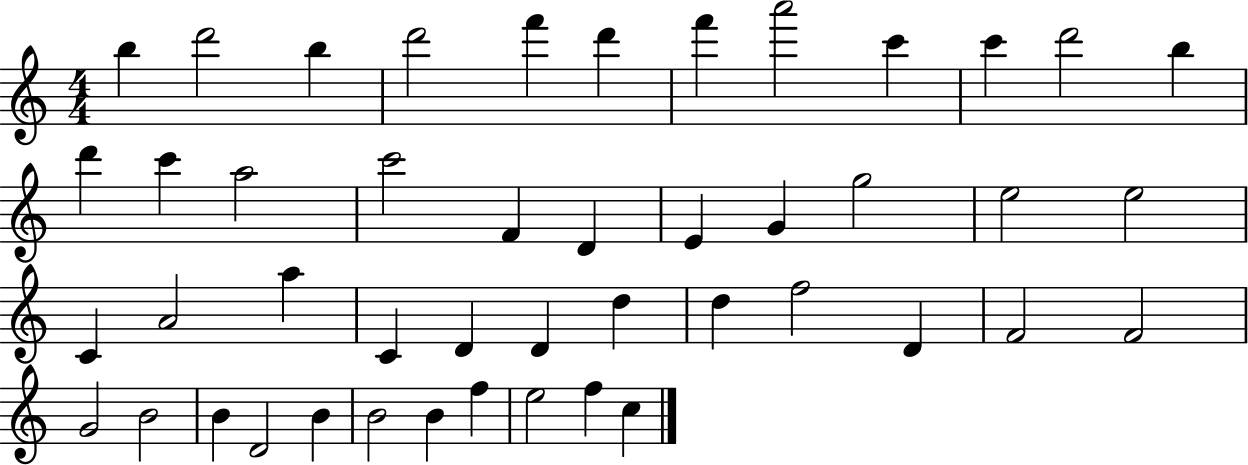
B5/q D6/h B5/q D6/h F6/q D6/q F6/q A6/h C6/q C6/q D6/h B5/q D6/q C6/q A5/h C6/h F4/q D4/q E4/q G4/q G5/h E5/h E5/h C4/q A4/h A5/q C4/q D4/q D4/q D5/q D5/q F5/h D4/q F4/h F4/h G4/h B4/h B4/q D4/h B4/q B4/h B4/q F5/q E5/h F5/q C5/q